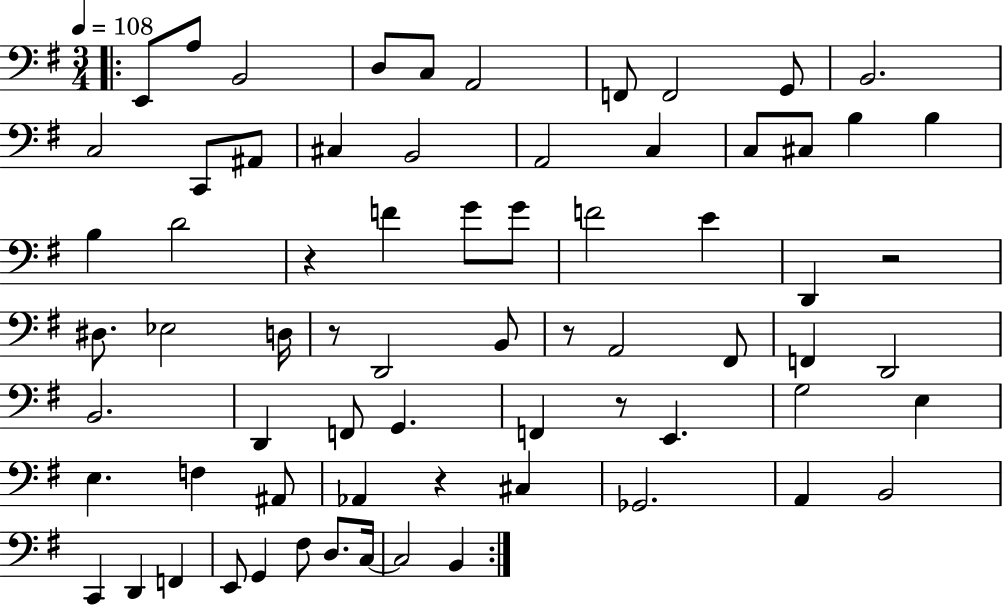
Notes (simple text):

E2/e A3/e B2/h D3/e C3/e A2/h F2/e F2/h G2/e B2/h. C3/h C2/e A#2/e C#3/q B2/h A2/h C3/q C3/e C#3/e B3/q B3/q B3/q D4/h R/q F4/q G4/e G4/e F4/h E4/q D2/q R/h D#3/e. Eb3/h D3/s R/e D2/h B2/e R/e A2/h F#2/e F2/q D2/h B2/h. D2/q F2/e G2/q. F2/q R/e E2/q. G3/h E3/q E3/q. F3/q A#2/e Ab2/q R/q C#3/q Gb2/h. A2/q B2/h C2/q D2/q F2/q E2/e G2/q F#3/e D3/e. C3/s C3/h B2/q